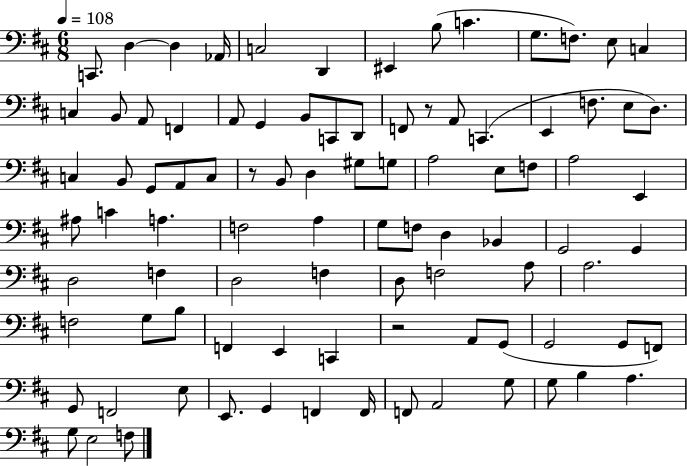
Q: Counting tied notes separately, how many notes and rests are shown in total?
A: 92